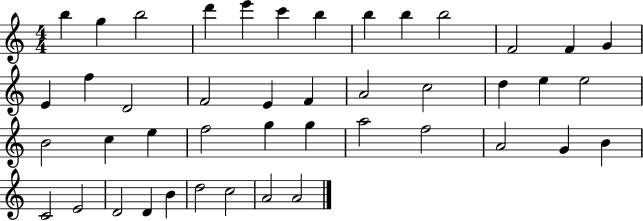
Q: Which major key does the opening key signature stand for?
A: C major